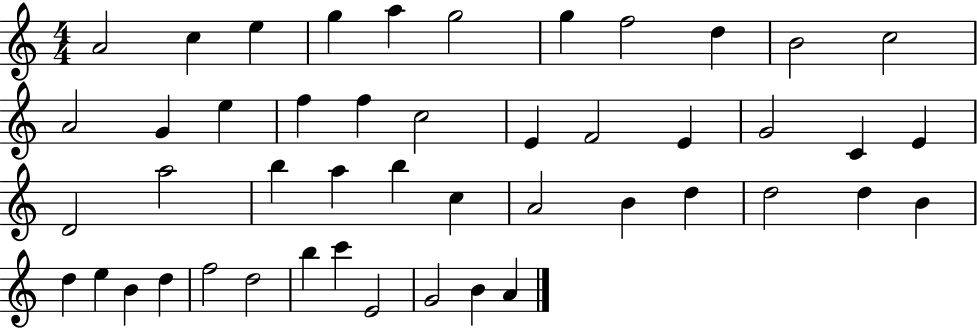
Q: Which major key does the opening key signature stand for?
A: C major